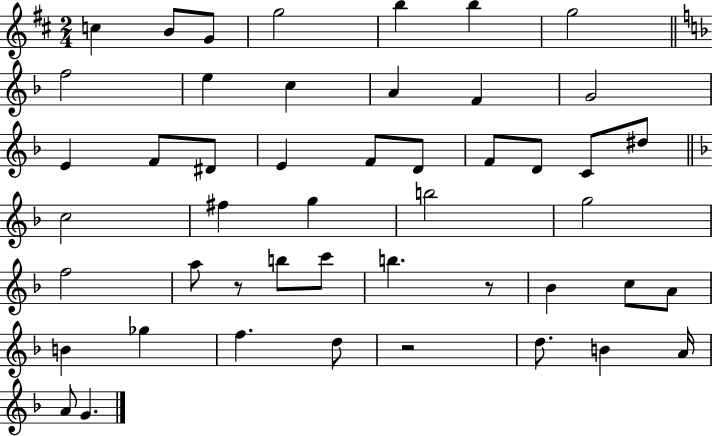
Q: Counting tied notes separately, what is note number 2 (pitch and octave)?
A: B4